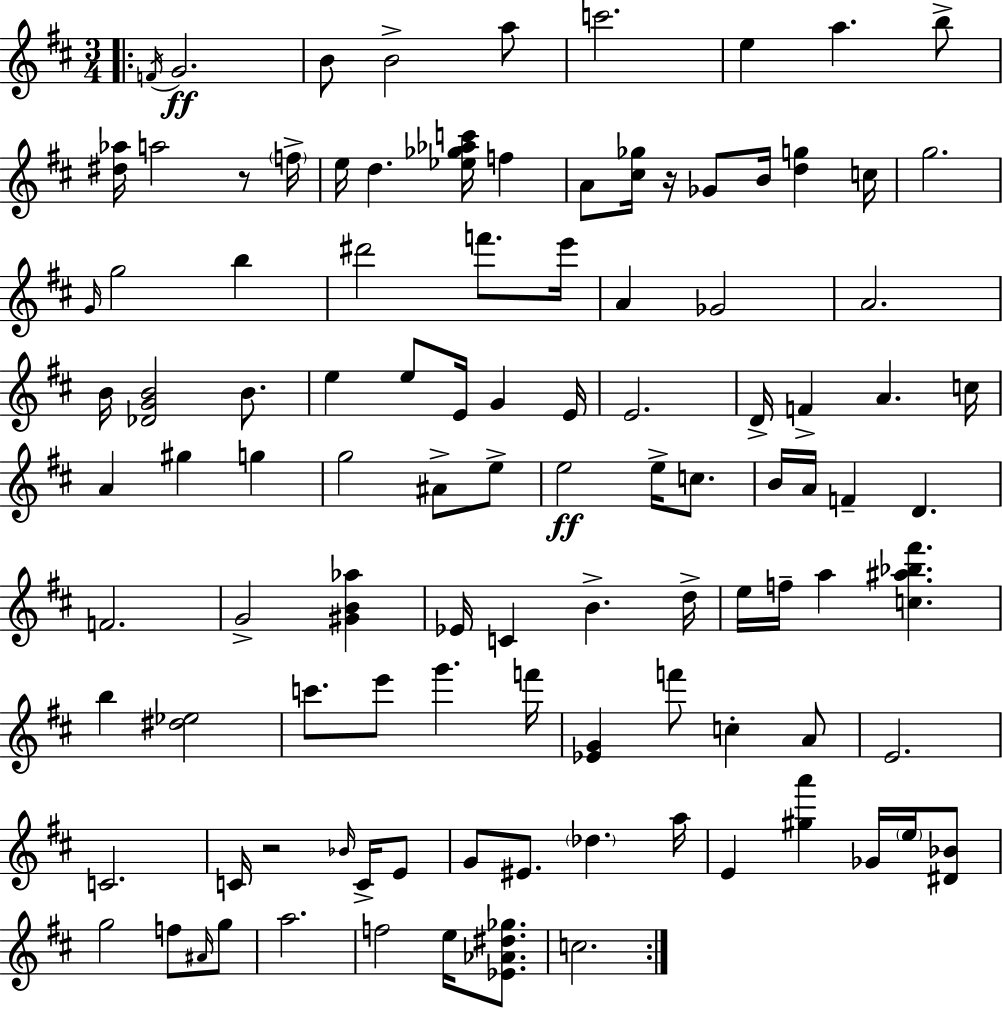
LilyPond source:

{
  \clef treble
  \numericTimeSignature
  \time 3/4
  \key d \major
  \repeat volta 2 { \bar ".|:" \acciaccatura { f'16 }\ff g'2. | b'8 b'2-> a''8 | c'''2. | e''4 a''4. b''8-> | \break <dis'' aes''>16 a''2 r8 \parenthesize f''16-> | e''16 d''4. <ees'' ges'' aes'' c'''>16 f''4 | a'8 <cis'' ges''>16 r16 ges'8 b'16 <d'' g''>4 c''16 | g''2. | \break \grace { g'16 } g''2 b''4 | dis'''2 f'''8. e'''16 | a'4 ges'2 | a'2. | \break b'16 <des' g' b'>2 b'8. | e''4 e''8 e'16 g'4 e'16 | e'2. | d'16-> f'4-> a'4. c''16 | \break a'4 gis''4 g''4 | g''2 ais'8-> e''8-> | e''2\ff e''16-> c''8. | b'16 a'16 f'4-- d'4. | \break f'2. | g'2-> <gis' b' aes''>4 | ees'16 c'4 b'4.-> d''16-> | e''16 f''16-- a''4 <c'' ais'' bes'' fis'''>4. | \break b''4 <dis'' ees''>2 | c'''8. e'''8 g'''4. f'''16 | <ees' g'>4 f'''8 c''4-. a'8 | e'2. | \break c'2. | c'16 r2 \grace { bes'16 } c'16-> e'8 | g'8 eis'8. \parenthesize des''4. a''16 | e'4 <gis'' a'''>4 ges'16 \parenthesize e''16 <dis' bes'>8 | \break g''2 f''8 \grace { ais'16 } g''8 | a''2. | f''2 e''16 <ees' aes' dis'' ges''>8. | c''2. | \break }
}